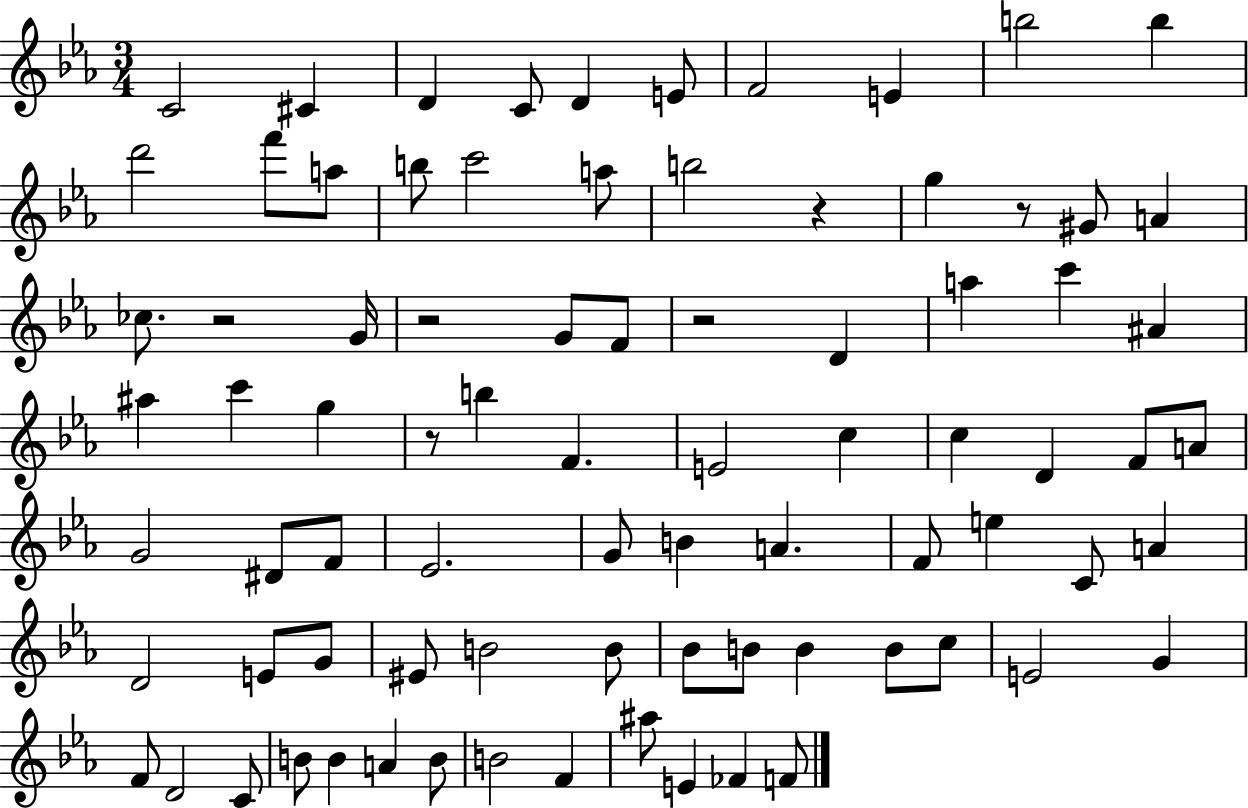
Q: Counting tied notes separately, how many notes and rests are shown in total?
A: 82